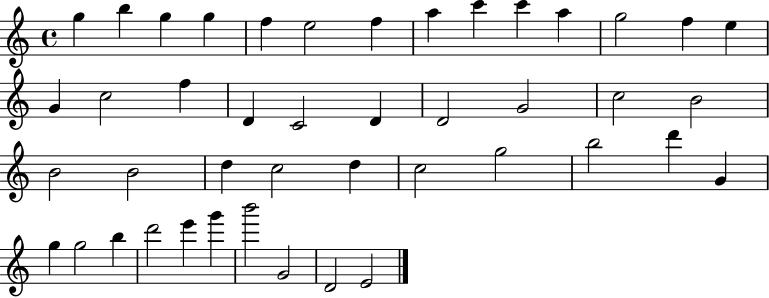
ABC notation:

X:1
T:
M:C
L:1/8
K:C
g2 b2 g2 g2 | f2 e4 f2 | a2 c'2 c'2 a2 | g4 f2 e2 |
G2 c4 f2 | D2 C4 D2 | D4 G4 | c4 B4 |
B4 B4 | d2 c4 d2 | c4 g4 | b4 d'2 G2 |
g2 g4 b2 | d'4 e'2 g'2 | b'4 G4 | D4 E4 |]